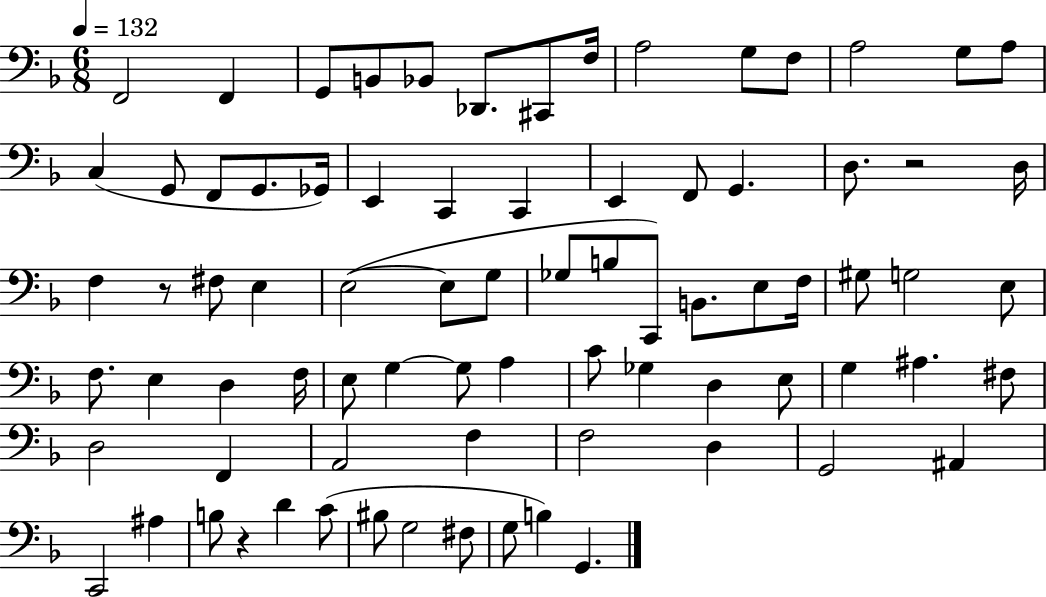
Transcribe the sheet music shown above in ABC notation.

X:1
T:
M:6/8
L:1/8
Q:1/4=132
K:F clef=bass
F,,4 F,,2 | G,, =B,, _B,, _D,,3/2 ^C,, F,/2 | A,4 G, F, | A,4 G, A, |
(C,2 G,, F,, G,,3/2 _G,,/2) | E,,2 C,,2 C,,2 | E,,2 F,, G,,3 | D,3/2 z4 D,/2 |
F,2 z ^F, E,2 | (E,4- E, G, | _G, =B, C,,) =B,,3/2 E, F,/2 | ^G, =G,4 E, |
F,3/2 E,2 D,2 F,/2 | E, G,2- G, A,2 | C _G,2 D,2 E, | G,2 ^A,3 ^F, |
D,4 F,,2 | A,,4 F,2 | F,4 D,2 | G,,4 ^A,,2 |
C,,4 ^A,2 | =B, z2 D2 (C | ^B, G,4 ^F, | G, =B,2) G,,3 |]